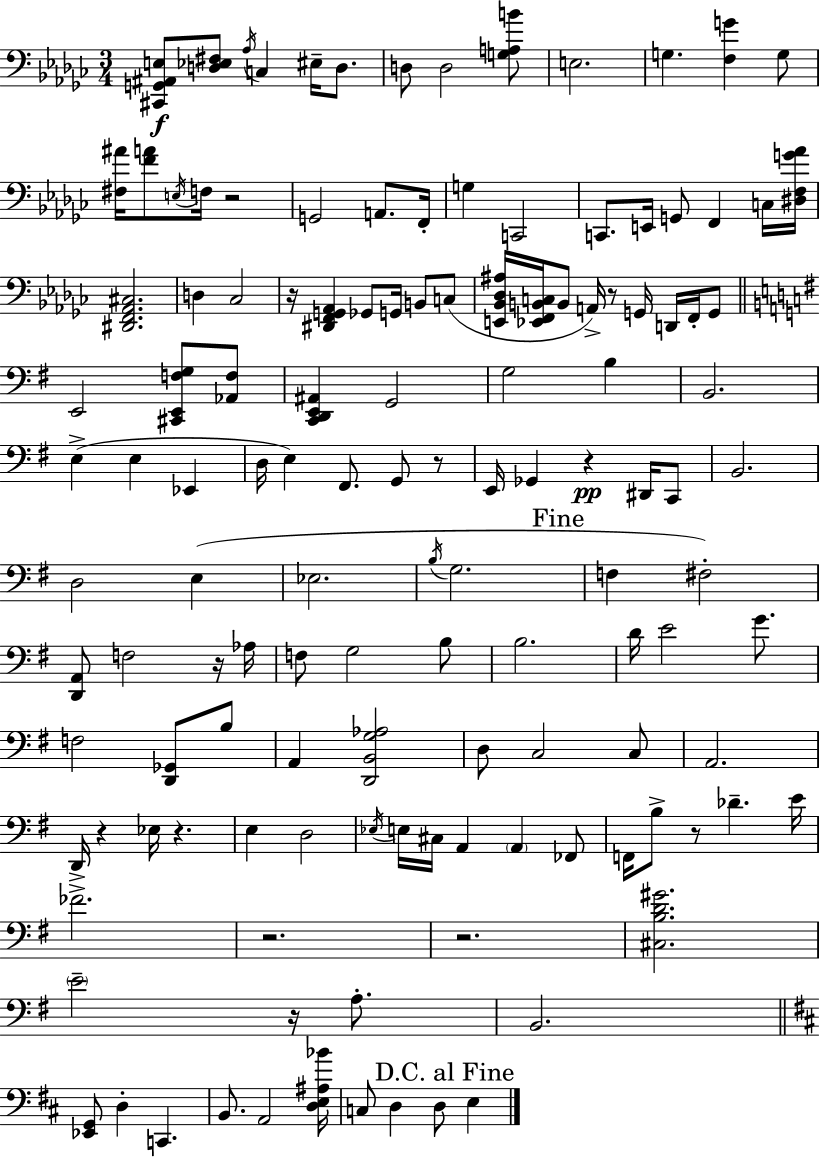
X:1
T:
M:3/4
L:1/8
K:Ebm clef=bass
!f![^C,,=G,,^A,,=E,] [=D,_E,^F,] {/_A,/2} =C,2 !tenuto!^E,/2 =D,3/2 | =D, =D,4 [=G,=A,=B] | =E,6 | =G,3 [F,=G]2 =G, |
[^F,^A]/2 [=F=A] {/=E,/2} =F,/2 z4 | =G,,4 =A,,3/2 .F,,/2 | =G,2 =C,,4 | =C,,3/2 =E,,/2 =G,, F,,2 =C,/2 [^D,F,=GA]/2 |
[^D,,F,,A,,^C,]6 | =D,2 C,4 | z/2 [^D,,F,,=G,,A,,]2 _G,, =G,,/2 =B,, (=C, | [=E,,B,,D,^A,]/2 [_E,,F,,=B,,=C,]/2 =B,, !accent!=A,,/2) z =G,,/2 =D,,/2 .F,,/2 =G,, ||
K:G clef=bass
E,,4 [^C,,E,,=F,G,] [_A,,=F,] | [C,,D,,E,,^A,,]2 G,,4 | G,4 B,2 | B,,6 |
(!accent!E,2 E,2 _E,,2 | D,/2 E,2) F,,3/2 G,, z | E,,/2 _G,,2 !pp!z2 ^D,,/2 C,, | B,,6 |
D,4 (E,2 | _E,6 | {/B,/2} G,6 "^Fine"| =F,2 .^F,4) |
[D,,A,,] =F,4 z/2 _A,/2 | =F, G,4 B, | B,6 | D/2 E4 G3/2 |
=F,4 [D,,_G,,] B, | A,,2 [D,,B,,G,_A,]4 | D, C,4 C, | A,,6 |
!accent!D,,/2 z2 _E,/2 z3 | E,2 D,4 | {/_E,/2} =E,/2 ^C,/2 A,,2 A,,2 _F,, | =F,,/2 !accent!B, z !tenuto!_D3 E/2 |
!accent!_F6 | z6 | z6 | [^C,B,D^G]6 |
!tenuto!E4 z/2 .A,3/2 | B,,6 ||
K:Bm clef=bass
[_E,,G,,] .D,2 =C,,3 | B,,3/2 A,,4 [D,E,^A,_B]/2 | =C, D,2 D, E,2 "^D.C. al Fine"|]